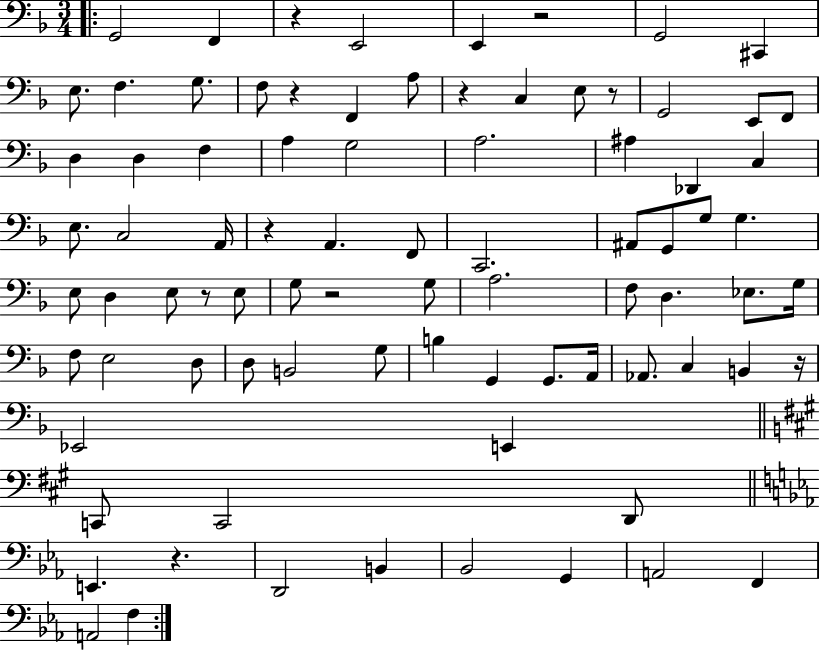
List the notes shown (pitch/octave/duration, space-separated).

G2/h F2/q R/q E2/h E2/q R/h G2/h C#2/q E3/e. F3/q. G3/e. F3/e R/q F2/q A3/e R/q C3/q E3/e R/e G2/h E2/e F2/e D3/q D3/q F3/q A3/q G3/h A3/h. A#3/q Db2/q C3/q E3/e. C3/h A2/s R/q A2/q. F2/e C2/h. A#2/e G2/e G3/e G3/q. E3/e D3/q E3/e R/e E3/e G3/e R/h G3/e A3/h. F3/e D3/q. Eb3/e. G3/s F3/e E3/h D3/e D3/e B2/h G3/e B3/q G2/q G2/e. A2/s Ab2/e. C3/q B2/q R/s Eb2/h E2/q C2/e C2/h D2/e E2/q. R/q. D2/h B2/q Bb2/h G2/q A2/h F2/q A2/h F3/q